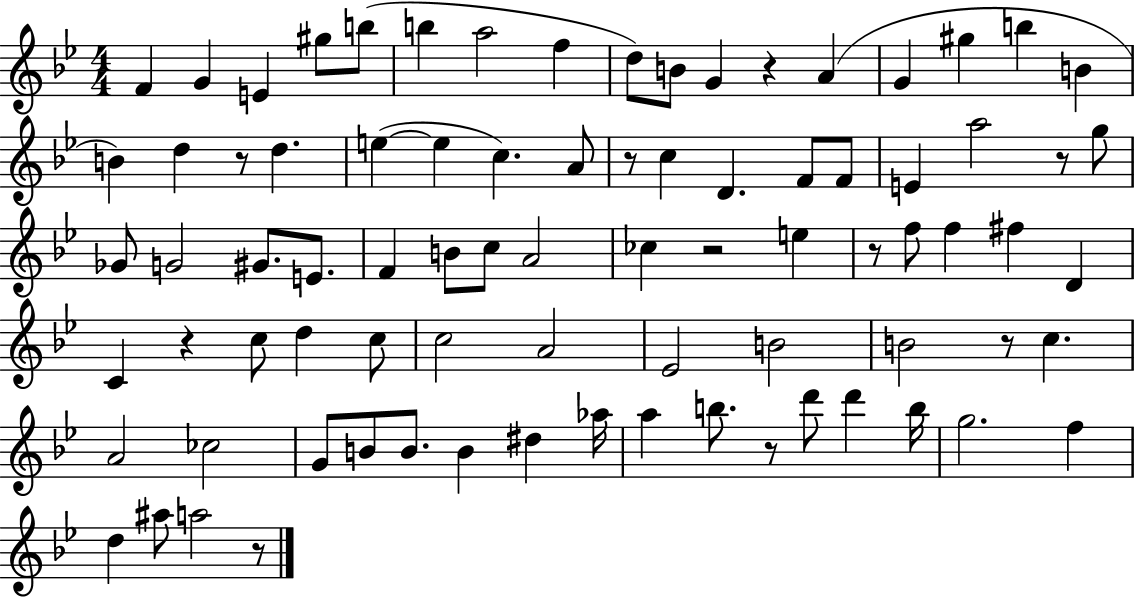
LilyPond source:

{
  \clef treble
  \numericTimeSignature
  \time 4/4
  \key bes \major
  f'4 g'4 e'4 gis''8 b''8( | b''4 a''2 f''4 | d''8) b'8 g'4 r4 a'4( | g'4 gis''4 b''4 b'4 | \break b'4) d''4 r8 d''4. | e''4~( e''4 c''4.) a'8 | r8 c''4 d'4. f'8 f'8 | e'4 a''2 r8 g''8 | \break ges'8 g'2 gis'8. e'8. | f'4 b'8 c''8 a'2 | ces''4 r2 e''4 | r8 f''8 f''4 fis''4 d'4 | \break c'4 r4 c''8 d''4 c''8 | c''2 a'2 | ees'2 b'2 | b'2 r8 c''4. | \break a'2 ces''2 | g'8 b'8 b'8. b'4 dis''4 aes''16 | a''4 b''8. r8 d'''8 d'''4 b''16 | g''2. f''4 | \break d''4 ais''8 a''2 r8 | \bar "|."
}